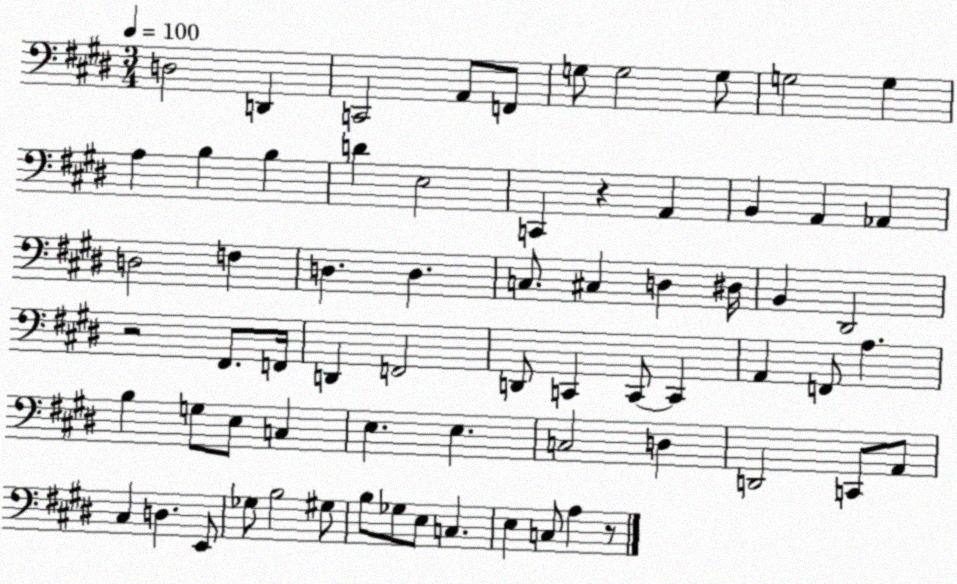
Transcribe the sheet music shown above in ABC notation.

X:1
T:
M:3/4
L:1/8
Q:1/4=100
K:E clef=bass
=D,4 =D,,2 | =C,,4 A,, =F,, | =G, =G,4 =G, | =G,4 =G,2 |
A,2 B,2 B,2 | =D2 E,4 | =C,,2 z2 A,,2 | B,,2 A,,2 _A,,2 |
=D,4 =F,2 | =D,3 =D,3 | =C,3/2 ^C,2 =D,2 ^D,/2 | B,,2 D,,4 |
z4 F,,3/2 =F,,/2 | =D,,2 =F,,4 | =D,, =C,,2 =C,,- =C,,2 | A,,2 =F,, A,3 |
B,2 =G, E, =C,2 | E,3 E,3 | =C,4 =D,2 | =D,,4 =C,, A,, |
C,2 =D,3 E,, | _G, B,4 ^G, | B, _G, E, =C,3 | E,2 =C, A,2 z |]